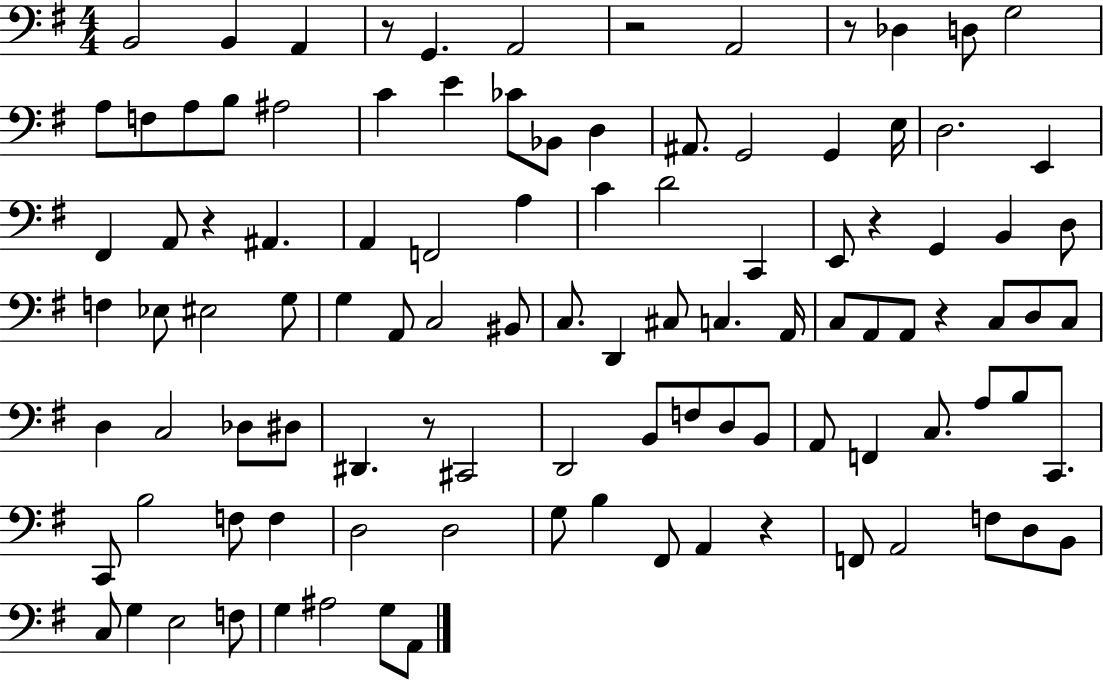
B2/h B2/q A2/q R/e G2/q. A2/h R/h A2/h R/e Db3/q D3/e G3/h A3/e F3/e A3/e B3/e A#3/h C4/q E4/q Cb4/e Bb2/e D3/q A#2/e. G2/h G2/q E3/s D3/h. E2/q F#2/q A2/e R/q A#2/q. A2/q F2/h A3/q C4/q D4/h C2/q E2/e R/q G2/q B2/q D3/e F3/q Eb3/e E#3/h G3/e G3/q A2/e C3/h B#2/e C3/e. D2/q C#3/e C3/q. A2/s C3/e A2/e A2/e R/q C3/e D3/e C3/e D3/q C3/h Db3/e D#3/e D#2/q. R/e C#2/h D2/h B2/e F3/e D3/e B2/e A2/e F2/q C3/e. A3/e B3/e C2/e. C2/e B3/h F3/e F3/q D3/h D3/h G3/e B3/q F#2/e A2/q R/q F2/e A2/h F3/e D3/e B2/e C3/e G3/q E3/h F3/e G3/q A#3/h G3/e A2/e